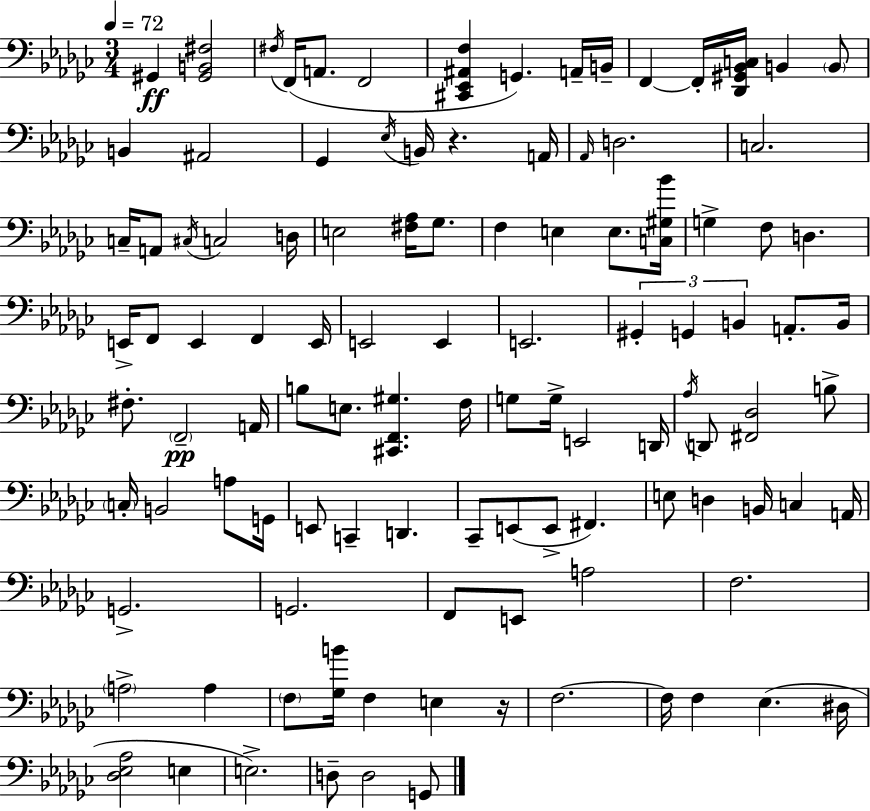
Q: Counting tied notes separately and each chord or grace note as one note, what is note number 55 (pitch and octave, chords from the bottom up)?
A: A2